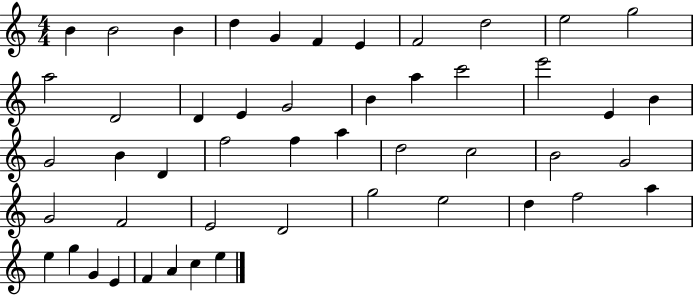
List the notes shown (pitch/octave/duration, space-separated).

B4/q B4/h B4/q D5/q G4/q F4/q E4/q F4/h D5/h E5/h G5/h A5/h D4/h D4/q E4/q G4/h B4/q A5/q C6/h E6/h E4/q B4/q G4/h B4/q D4/q F5/h F5/q A5/q D5/h C5/h B4/h G4/h G4/h F4/h E4/h D4/h G5/h E5/h D5/q F5/h A5/q E5/q G5/q G4/q E4/q F4/q A4/q C5/q E5/q